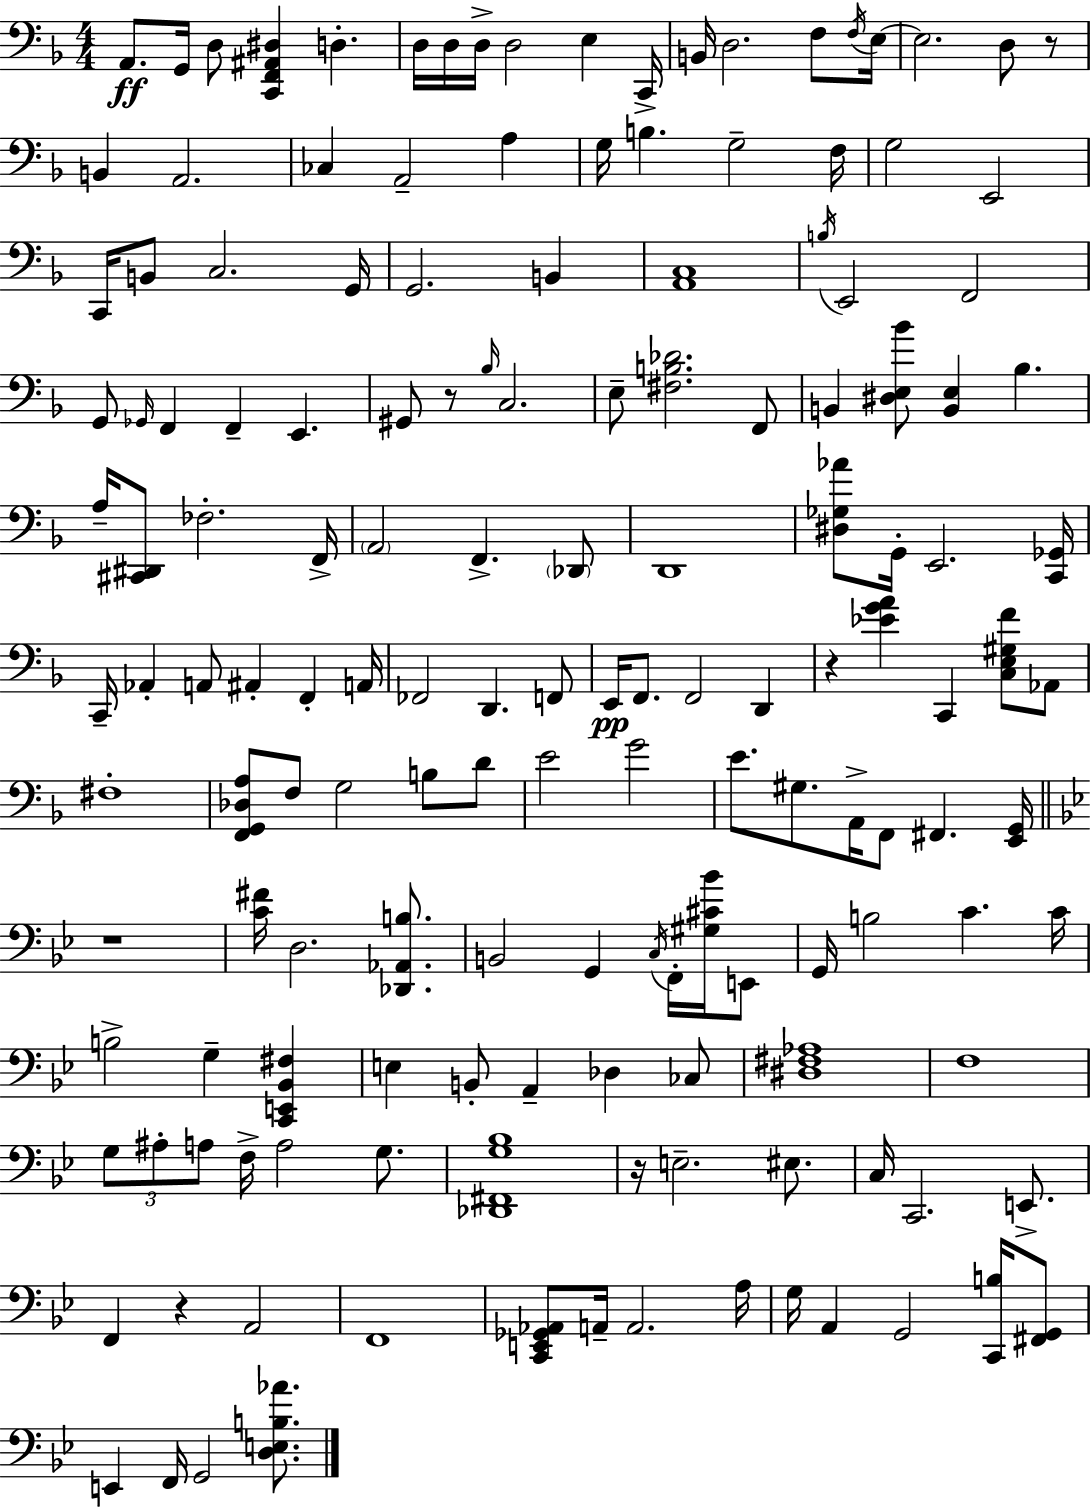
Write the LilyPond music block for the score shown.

{
  \clef bass
  \numericTimeSignature
  \time 4/4
  \key d \minor
  a,8.\ff g,16 d8 <c, f, ais, dis>4 d4.-. | d16 d16 d16-> d2 e4 c,16-> | b,16 d2. f8 \acciaccatura { f16 } e16~ | e2. d8 r8 | \break b,4 a,2. | ces4 a,2-- a4 | g16 b4. g2-- f16 | g2 e,2 | \break c,16 b,8 c2. g,16 | g,2. b,4 | <a, c>1 | \acciaccatura { b16 } e,2 f,2 | \break g,8 \grace { ges,16 } f,4 f,4-- e,4. | gis,8 r8 \grace { bes16 } c2. | e8-- <fis b des'>2. f,8 | b,4 <dis e bes'>8 <b, e>4 bes4. | \break a16-- <cis, dis,>8 fes2.-. f,16-> | \parenthesize a,2 f,4.-> \parenthesize des,8 | d,1 | <dis ges aes'>8 g,16-. e,2. <c, ges,>16 | \break c,16-- aes,4-. a,8 ais,4-. f,4-. a,16 | fes,2 d,4. f,8 | e,16\pp f,8. f,2 d,4 | r4 <ees' g' a'>4 c,4 <c e gis f'>8 aes,8 | \break fis1-. | <f, g, des a>8 f8 g2 b8 d'8 | e'2 g'2 | e'8. gis8. a,16-> f,8 fis,4. <e, g,>16 | \break \bar "||" \break \key bes \major r1 | <c' fis'>16 d2. <des, aes, b>8. | b,2 g,4 \acciaccatura { c16 } f,16-. <gis cis' bes'>16 e,8 | g,16 b2 c'4. c'16 | \break b2-> g4-- <c, e, bes, fis>4 | e4 b,8-. a,4-- des4 ces8 | <dis fis aes>1 | f1 | \break \tuplet 3/2 { g8 ais8-. a8 } f16-> a2 g8. | <des, fis, g bes>1 | r16 e2.-- eis8. | c16 c,2. e,8.-> | \break f,4 r4 a,2 | f,1 | <c, e, ges, aes,>8 a,16-- a,2. a16 | g16 a,4 g,2 <c, b>16 <fis, g,>8 | \break e,4 f,16 g,2 <d e b aes'>8. | \bar "|."
}